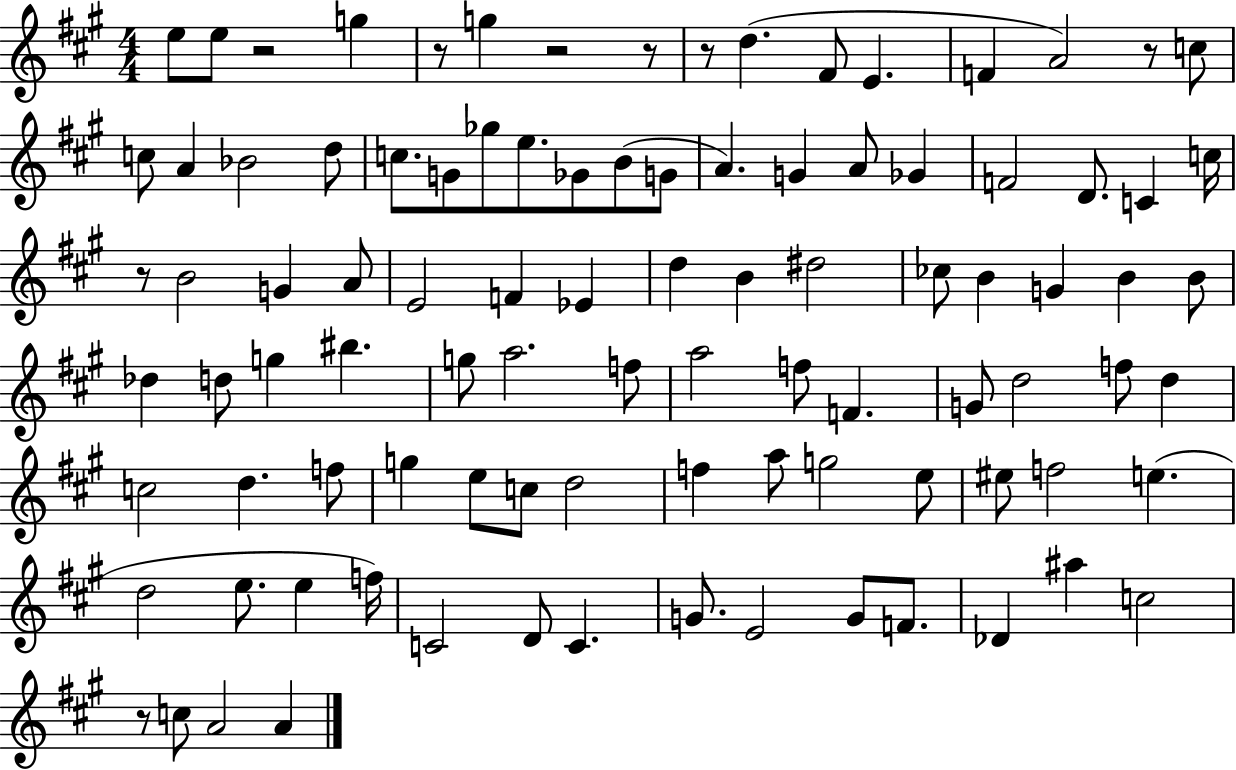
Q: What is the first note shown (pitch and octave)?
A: E5